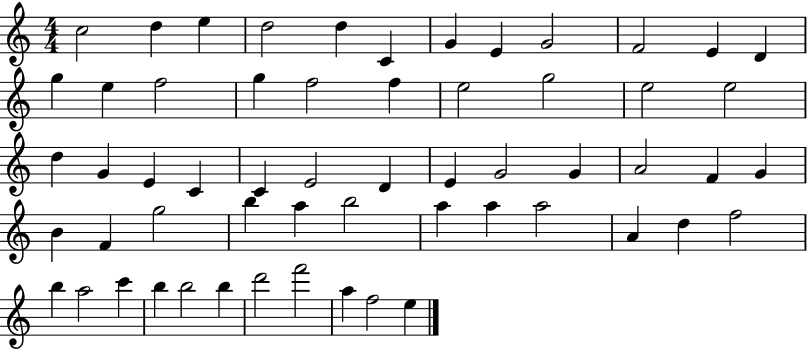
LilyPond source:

{
  \clef treble
  \numericTimeSignature
  \time 4/4
  \key c \major
  c''2 d''4 e''4 | d''2 d''4 c'4 | g'4 e'4 g'2 | f'2 e'4 d'4 | \break g''4 e''4 f''2 | g''4 f''2 f''4 | e''2 g''2 | e''2 e''2 | \break d''4 g'4 e'4 c'4 | c'4 e'2 d'4 | e'4 g'2 g'4 | a'2 f'4 g'4 | \break b'4 f'4 g''2 | b''4 a''4 b''2 | a''4 a''4 a''2 | a'4 d''4 f''2 | \break b''4 a''2 c'''4 | b''4 b''2 b''4 | d'''2 f'''2 | a''4 f''2 e''4 | \break \bar "|."
}